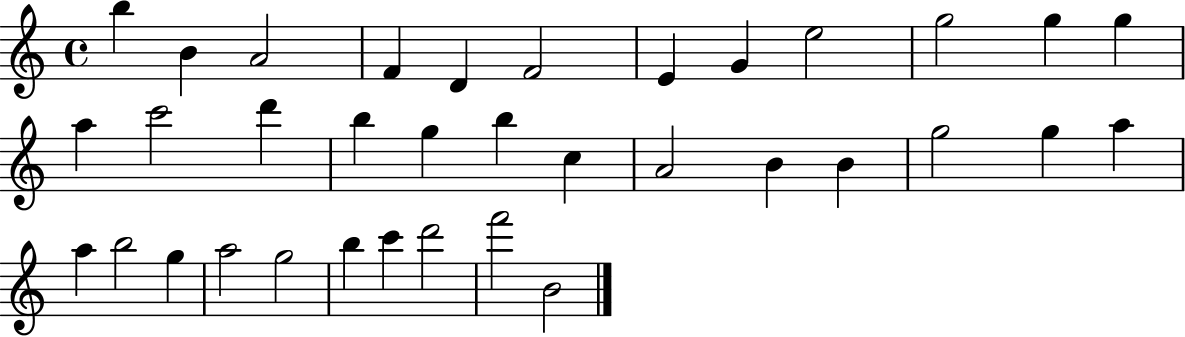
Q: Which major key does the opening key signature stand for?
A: C major